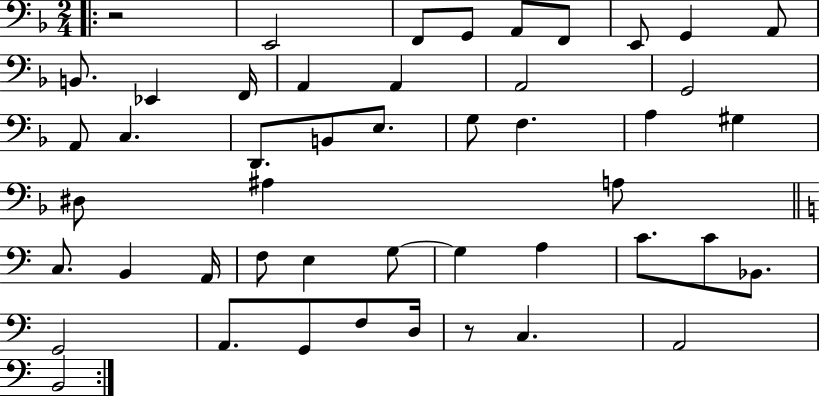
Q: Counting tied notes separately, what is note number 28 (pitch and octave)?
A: C3